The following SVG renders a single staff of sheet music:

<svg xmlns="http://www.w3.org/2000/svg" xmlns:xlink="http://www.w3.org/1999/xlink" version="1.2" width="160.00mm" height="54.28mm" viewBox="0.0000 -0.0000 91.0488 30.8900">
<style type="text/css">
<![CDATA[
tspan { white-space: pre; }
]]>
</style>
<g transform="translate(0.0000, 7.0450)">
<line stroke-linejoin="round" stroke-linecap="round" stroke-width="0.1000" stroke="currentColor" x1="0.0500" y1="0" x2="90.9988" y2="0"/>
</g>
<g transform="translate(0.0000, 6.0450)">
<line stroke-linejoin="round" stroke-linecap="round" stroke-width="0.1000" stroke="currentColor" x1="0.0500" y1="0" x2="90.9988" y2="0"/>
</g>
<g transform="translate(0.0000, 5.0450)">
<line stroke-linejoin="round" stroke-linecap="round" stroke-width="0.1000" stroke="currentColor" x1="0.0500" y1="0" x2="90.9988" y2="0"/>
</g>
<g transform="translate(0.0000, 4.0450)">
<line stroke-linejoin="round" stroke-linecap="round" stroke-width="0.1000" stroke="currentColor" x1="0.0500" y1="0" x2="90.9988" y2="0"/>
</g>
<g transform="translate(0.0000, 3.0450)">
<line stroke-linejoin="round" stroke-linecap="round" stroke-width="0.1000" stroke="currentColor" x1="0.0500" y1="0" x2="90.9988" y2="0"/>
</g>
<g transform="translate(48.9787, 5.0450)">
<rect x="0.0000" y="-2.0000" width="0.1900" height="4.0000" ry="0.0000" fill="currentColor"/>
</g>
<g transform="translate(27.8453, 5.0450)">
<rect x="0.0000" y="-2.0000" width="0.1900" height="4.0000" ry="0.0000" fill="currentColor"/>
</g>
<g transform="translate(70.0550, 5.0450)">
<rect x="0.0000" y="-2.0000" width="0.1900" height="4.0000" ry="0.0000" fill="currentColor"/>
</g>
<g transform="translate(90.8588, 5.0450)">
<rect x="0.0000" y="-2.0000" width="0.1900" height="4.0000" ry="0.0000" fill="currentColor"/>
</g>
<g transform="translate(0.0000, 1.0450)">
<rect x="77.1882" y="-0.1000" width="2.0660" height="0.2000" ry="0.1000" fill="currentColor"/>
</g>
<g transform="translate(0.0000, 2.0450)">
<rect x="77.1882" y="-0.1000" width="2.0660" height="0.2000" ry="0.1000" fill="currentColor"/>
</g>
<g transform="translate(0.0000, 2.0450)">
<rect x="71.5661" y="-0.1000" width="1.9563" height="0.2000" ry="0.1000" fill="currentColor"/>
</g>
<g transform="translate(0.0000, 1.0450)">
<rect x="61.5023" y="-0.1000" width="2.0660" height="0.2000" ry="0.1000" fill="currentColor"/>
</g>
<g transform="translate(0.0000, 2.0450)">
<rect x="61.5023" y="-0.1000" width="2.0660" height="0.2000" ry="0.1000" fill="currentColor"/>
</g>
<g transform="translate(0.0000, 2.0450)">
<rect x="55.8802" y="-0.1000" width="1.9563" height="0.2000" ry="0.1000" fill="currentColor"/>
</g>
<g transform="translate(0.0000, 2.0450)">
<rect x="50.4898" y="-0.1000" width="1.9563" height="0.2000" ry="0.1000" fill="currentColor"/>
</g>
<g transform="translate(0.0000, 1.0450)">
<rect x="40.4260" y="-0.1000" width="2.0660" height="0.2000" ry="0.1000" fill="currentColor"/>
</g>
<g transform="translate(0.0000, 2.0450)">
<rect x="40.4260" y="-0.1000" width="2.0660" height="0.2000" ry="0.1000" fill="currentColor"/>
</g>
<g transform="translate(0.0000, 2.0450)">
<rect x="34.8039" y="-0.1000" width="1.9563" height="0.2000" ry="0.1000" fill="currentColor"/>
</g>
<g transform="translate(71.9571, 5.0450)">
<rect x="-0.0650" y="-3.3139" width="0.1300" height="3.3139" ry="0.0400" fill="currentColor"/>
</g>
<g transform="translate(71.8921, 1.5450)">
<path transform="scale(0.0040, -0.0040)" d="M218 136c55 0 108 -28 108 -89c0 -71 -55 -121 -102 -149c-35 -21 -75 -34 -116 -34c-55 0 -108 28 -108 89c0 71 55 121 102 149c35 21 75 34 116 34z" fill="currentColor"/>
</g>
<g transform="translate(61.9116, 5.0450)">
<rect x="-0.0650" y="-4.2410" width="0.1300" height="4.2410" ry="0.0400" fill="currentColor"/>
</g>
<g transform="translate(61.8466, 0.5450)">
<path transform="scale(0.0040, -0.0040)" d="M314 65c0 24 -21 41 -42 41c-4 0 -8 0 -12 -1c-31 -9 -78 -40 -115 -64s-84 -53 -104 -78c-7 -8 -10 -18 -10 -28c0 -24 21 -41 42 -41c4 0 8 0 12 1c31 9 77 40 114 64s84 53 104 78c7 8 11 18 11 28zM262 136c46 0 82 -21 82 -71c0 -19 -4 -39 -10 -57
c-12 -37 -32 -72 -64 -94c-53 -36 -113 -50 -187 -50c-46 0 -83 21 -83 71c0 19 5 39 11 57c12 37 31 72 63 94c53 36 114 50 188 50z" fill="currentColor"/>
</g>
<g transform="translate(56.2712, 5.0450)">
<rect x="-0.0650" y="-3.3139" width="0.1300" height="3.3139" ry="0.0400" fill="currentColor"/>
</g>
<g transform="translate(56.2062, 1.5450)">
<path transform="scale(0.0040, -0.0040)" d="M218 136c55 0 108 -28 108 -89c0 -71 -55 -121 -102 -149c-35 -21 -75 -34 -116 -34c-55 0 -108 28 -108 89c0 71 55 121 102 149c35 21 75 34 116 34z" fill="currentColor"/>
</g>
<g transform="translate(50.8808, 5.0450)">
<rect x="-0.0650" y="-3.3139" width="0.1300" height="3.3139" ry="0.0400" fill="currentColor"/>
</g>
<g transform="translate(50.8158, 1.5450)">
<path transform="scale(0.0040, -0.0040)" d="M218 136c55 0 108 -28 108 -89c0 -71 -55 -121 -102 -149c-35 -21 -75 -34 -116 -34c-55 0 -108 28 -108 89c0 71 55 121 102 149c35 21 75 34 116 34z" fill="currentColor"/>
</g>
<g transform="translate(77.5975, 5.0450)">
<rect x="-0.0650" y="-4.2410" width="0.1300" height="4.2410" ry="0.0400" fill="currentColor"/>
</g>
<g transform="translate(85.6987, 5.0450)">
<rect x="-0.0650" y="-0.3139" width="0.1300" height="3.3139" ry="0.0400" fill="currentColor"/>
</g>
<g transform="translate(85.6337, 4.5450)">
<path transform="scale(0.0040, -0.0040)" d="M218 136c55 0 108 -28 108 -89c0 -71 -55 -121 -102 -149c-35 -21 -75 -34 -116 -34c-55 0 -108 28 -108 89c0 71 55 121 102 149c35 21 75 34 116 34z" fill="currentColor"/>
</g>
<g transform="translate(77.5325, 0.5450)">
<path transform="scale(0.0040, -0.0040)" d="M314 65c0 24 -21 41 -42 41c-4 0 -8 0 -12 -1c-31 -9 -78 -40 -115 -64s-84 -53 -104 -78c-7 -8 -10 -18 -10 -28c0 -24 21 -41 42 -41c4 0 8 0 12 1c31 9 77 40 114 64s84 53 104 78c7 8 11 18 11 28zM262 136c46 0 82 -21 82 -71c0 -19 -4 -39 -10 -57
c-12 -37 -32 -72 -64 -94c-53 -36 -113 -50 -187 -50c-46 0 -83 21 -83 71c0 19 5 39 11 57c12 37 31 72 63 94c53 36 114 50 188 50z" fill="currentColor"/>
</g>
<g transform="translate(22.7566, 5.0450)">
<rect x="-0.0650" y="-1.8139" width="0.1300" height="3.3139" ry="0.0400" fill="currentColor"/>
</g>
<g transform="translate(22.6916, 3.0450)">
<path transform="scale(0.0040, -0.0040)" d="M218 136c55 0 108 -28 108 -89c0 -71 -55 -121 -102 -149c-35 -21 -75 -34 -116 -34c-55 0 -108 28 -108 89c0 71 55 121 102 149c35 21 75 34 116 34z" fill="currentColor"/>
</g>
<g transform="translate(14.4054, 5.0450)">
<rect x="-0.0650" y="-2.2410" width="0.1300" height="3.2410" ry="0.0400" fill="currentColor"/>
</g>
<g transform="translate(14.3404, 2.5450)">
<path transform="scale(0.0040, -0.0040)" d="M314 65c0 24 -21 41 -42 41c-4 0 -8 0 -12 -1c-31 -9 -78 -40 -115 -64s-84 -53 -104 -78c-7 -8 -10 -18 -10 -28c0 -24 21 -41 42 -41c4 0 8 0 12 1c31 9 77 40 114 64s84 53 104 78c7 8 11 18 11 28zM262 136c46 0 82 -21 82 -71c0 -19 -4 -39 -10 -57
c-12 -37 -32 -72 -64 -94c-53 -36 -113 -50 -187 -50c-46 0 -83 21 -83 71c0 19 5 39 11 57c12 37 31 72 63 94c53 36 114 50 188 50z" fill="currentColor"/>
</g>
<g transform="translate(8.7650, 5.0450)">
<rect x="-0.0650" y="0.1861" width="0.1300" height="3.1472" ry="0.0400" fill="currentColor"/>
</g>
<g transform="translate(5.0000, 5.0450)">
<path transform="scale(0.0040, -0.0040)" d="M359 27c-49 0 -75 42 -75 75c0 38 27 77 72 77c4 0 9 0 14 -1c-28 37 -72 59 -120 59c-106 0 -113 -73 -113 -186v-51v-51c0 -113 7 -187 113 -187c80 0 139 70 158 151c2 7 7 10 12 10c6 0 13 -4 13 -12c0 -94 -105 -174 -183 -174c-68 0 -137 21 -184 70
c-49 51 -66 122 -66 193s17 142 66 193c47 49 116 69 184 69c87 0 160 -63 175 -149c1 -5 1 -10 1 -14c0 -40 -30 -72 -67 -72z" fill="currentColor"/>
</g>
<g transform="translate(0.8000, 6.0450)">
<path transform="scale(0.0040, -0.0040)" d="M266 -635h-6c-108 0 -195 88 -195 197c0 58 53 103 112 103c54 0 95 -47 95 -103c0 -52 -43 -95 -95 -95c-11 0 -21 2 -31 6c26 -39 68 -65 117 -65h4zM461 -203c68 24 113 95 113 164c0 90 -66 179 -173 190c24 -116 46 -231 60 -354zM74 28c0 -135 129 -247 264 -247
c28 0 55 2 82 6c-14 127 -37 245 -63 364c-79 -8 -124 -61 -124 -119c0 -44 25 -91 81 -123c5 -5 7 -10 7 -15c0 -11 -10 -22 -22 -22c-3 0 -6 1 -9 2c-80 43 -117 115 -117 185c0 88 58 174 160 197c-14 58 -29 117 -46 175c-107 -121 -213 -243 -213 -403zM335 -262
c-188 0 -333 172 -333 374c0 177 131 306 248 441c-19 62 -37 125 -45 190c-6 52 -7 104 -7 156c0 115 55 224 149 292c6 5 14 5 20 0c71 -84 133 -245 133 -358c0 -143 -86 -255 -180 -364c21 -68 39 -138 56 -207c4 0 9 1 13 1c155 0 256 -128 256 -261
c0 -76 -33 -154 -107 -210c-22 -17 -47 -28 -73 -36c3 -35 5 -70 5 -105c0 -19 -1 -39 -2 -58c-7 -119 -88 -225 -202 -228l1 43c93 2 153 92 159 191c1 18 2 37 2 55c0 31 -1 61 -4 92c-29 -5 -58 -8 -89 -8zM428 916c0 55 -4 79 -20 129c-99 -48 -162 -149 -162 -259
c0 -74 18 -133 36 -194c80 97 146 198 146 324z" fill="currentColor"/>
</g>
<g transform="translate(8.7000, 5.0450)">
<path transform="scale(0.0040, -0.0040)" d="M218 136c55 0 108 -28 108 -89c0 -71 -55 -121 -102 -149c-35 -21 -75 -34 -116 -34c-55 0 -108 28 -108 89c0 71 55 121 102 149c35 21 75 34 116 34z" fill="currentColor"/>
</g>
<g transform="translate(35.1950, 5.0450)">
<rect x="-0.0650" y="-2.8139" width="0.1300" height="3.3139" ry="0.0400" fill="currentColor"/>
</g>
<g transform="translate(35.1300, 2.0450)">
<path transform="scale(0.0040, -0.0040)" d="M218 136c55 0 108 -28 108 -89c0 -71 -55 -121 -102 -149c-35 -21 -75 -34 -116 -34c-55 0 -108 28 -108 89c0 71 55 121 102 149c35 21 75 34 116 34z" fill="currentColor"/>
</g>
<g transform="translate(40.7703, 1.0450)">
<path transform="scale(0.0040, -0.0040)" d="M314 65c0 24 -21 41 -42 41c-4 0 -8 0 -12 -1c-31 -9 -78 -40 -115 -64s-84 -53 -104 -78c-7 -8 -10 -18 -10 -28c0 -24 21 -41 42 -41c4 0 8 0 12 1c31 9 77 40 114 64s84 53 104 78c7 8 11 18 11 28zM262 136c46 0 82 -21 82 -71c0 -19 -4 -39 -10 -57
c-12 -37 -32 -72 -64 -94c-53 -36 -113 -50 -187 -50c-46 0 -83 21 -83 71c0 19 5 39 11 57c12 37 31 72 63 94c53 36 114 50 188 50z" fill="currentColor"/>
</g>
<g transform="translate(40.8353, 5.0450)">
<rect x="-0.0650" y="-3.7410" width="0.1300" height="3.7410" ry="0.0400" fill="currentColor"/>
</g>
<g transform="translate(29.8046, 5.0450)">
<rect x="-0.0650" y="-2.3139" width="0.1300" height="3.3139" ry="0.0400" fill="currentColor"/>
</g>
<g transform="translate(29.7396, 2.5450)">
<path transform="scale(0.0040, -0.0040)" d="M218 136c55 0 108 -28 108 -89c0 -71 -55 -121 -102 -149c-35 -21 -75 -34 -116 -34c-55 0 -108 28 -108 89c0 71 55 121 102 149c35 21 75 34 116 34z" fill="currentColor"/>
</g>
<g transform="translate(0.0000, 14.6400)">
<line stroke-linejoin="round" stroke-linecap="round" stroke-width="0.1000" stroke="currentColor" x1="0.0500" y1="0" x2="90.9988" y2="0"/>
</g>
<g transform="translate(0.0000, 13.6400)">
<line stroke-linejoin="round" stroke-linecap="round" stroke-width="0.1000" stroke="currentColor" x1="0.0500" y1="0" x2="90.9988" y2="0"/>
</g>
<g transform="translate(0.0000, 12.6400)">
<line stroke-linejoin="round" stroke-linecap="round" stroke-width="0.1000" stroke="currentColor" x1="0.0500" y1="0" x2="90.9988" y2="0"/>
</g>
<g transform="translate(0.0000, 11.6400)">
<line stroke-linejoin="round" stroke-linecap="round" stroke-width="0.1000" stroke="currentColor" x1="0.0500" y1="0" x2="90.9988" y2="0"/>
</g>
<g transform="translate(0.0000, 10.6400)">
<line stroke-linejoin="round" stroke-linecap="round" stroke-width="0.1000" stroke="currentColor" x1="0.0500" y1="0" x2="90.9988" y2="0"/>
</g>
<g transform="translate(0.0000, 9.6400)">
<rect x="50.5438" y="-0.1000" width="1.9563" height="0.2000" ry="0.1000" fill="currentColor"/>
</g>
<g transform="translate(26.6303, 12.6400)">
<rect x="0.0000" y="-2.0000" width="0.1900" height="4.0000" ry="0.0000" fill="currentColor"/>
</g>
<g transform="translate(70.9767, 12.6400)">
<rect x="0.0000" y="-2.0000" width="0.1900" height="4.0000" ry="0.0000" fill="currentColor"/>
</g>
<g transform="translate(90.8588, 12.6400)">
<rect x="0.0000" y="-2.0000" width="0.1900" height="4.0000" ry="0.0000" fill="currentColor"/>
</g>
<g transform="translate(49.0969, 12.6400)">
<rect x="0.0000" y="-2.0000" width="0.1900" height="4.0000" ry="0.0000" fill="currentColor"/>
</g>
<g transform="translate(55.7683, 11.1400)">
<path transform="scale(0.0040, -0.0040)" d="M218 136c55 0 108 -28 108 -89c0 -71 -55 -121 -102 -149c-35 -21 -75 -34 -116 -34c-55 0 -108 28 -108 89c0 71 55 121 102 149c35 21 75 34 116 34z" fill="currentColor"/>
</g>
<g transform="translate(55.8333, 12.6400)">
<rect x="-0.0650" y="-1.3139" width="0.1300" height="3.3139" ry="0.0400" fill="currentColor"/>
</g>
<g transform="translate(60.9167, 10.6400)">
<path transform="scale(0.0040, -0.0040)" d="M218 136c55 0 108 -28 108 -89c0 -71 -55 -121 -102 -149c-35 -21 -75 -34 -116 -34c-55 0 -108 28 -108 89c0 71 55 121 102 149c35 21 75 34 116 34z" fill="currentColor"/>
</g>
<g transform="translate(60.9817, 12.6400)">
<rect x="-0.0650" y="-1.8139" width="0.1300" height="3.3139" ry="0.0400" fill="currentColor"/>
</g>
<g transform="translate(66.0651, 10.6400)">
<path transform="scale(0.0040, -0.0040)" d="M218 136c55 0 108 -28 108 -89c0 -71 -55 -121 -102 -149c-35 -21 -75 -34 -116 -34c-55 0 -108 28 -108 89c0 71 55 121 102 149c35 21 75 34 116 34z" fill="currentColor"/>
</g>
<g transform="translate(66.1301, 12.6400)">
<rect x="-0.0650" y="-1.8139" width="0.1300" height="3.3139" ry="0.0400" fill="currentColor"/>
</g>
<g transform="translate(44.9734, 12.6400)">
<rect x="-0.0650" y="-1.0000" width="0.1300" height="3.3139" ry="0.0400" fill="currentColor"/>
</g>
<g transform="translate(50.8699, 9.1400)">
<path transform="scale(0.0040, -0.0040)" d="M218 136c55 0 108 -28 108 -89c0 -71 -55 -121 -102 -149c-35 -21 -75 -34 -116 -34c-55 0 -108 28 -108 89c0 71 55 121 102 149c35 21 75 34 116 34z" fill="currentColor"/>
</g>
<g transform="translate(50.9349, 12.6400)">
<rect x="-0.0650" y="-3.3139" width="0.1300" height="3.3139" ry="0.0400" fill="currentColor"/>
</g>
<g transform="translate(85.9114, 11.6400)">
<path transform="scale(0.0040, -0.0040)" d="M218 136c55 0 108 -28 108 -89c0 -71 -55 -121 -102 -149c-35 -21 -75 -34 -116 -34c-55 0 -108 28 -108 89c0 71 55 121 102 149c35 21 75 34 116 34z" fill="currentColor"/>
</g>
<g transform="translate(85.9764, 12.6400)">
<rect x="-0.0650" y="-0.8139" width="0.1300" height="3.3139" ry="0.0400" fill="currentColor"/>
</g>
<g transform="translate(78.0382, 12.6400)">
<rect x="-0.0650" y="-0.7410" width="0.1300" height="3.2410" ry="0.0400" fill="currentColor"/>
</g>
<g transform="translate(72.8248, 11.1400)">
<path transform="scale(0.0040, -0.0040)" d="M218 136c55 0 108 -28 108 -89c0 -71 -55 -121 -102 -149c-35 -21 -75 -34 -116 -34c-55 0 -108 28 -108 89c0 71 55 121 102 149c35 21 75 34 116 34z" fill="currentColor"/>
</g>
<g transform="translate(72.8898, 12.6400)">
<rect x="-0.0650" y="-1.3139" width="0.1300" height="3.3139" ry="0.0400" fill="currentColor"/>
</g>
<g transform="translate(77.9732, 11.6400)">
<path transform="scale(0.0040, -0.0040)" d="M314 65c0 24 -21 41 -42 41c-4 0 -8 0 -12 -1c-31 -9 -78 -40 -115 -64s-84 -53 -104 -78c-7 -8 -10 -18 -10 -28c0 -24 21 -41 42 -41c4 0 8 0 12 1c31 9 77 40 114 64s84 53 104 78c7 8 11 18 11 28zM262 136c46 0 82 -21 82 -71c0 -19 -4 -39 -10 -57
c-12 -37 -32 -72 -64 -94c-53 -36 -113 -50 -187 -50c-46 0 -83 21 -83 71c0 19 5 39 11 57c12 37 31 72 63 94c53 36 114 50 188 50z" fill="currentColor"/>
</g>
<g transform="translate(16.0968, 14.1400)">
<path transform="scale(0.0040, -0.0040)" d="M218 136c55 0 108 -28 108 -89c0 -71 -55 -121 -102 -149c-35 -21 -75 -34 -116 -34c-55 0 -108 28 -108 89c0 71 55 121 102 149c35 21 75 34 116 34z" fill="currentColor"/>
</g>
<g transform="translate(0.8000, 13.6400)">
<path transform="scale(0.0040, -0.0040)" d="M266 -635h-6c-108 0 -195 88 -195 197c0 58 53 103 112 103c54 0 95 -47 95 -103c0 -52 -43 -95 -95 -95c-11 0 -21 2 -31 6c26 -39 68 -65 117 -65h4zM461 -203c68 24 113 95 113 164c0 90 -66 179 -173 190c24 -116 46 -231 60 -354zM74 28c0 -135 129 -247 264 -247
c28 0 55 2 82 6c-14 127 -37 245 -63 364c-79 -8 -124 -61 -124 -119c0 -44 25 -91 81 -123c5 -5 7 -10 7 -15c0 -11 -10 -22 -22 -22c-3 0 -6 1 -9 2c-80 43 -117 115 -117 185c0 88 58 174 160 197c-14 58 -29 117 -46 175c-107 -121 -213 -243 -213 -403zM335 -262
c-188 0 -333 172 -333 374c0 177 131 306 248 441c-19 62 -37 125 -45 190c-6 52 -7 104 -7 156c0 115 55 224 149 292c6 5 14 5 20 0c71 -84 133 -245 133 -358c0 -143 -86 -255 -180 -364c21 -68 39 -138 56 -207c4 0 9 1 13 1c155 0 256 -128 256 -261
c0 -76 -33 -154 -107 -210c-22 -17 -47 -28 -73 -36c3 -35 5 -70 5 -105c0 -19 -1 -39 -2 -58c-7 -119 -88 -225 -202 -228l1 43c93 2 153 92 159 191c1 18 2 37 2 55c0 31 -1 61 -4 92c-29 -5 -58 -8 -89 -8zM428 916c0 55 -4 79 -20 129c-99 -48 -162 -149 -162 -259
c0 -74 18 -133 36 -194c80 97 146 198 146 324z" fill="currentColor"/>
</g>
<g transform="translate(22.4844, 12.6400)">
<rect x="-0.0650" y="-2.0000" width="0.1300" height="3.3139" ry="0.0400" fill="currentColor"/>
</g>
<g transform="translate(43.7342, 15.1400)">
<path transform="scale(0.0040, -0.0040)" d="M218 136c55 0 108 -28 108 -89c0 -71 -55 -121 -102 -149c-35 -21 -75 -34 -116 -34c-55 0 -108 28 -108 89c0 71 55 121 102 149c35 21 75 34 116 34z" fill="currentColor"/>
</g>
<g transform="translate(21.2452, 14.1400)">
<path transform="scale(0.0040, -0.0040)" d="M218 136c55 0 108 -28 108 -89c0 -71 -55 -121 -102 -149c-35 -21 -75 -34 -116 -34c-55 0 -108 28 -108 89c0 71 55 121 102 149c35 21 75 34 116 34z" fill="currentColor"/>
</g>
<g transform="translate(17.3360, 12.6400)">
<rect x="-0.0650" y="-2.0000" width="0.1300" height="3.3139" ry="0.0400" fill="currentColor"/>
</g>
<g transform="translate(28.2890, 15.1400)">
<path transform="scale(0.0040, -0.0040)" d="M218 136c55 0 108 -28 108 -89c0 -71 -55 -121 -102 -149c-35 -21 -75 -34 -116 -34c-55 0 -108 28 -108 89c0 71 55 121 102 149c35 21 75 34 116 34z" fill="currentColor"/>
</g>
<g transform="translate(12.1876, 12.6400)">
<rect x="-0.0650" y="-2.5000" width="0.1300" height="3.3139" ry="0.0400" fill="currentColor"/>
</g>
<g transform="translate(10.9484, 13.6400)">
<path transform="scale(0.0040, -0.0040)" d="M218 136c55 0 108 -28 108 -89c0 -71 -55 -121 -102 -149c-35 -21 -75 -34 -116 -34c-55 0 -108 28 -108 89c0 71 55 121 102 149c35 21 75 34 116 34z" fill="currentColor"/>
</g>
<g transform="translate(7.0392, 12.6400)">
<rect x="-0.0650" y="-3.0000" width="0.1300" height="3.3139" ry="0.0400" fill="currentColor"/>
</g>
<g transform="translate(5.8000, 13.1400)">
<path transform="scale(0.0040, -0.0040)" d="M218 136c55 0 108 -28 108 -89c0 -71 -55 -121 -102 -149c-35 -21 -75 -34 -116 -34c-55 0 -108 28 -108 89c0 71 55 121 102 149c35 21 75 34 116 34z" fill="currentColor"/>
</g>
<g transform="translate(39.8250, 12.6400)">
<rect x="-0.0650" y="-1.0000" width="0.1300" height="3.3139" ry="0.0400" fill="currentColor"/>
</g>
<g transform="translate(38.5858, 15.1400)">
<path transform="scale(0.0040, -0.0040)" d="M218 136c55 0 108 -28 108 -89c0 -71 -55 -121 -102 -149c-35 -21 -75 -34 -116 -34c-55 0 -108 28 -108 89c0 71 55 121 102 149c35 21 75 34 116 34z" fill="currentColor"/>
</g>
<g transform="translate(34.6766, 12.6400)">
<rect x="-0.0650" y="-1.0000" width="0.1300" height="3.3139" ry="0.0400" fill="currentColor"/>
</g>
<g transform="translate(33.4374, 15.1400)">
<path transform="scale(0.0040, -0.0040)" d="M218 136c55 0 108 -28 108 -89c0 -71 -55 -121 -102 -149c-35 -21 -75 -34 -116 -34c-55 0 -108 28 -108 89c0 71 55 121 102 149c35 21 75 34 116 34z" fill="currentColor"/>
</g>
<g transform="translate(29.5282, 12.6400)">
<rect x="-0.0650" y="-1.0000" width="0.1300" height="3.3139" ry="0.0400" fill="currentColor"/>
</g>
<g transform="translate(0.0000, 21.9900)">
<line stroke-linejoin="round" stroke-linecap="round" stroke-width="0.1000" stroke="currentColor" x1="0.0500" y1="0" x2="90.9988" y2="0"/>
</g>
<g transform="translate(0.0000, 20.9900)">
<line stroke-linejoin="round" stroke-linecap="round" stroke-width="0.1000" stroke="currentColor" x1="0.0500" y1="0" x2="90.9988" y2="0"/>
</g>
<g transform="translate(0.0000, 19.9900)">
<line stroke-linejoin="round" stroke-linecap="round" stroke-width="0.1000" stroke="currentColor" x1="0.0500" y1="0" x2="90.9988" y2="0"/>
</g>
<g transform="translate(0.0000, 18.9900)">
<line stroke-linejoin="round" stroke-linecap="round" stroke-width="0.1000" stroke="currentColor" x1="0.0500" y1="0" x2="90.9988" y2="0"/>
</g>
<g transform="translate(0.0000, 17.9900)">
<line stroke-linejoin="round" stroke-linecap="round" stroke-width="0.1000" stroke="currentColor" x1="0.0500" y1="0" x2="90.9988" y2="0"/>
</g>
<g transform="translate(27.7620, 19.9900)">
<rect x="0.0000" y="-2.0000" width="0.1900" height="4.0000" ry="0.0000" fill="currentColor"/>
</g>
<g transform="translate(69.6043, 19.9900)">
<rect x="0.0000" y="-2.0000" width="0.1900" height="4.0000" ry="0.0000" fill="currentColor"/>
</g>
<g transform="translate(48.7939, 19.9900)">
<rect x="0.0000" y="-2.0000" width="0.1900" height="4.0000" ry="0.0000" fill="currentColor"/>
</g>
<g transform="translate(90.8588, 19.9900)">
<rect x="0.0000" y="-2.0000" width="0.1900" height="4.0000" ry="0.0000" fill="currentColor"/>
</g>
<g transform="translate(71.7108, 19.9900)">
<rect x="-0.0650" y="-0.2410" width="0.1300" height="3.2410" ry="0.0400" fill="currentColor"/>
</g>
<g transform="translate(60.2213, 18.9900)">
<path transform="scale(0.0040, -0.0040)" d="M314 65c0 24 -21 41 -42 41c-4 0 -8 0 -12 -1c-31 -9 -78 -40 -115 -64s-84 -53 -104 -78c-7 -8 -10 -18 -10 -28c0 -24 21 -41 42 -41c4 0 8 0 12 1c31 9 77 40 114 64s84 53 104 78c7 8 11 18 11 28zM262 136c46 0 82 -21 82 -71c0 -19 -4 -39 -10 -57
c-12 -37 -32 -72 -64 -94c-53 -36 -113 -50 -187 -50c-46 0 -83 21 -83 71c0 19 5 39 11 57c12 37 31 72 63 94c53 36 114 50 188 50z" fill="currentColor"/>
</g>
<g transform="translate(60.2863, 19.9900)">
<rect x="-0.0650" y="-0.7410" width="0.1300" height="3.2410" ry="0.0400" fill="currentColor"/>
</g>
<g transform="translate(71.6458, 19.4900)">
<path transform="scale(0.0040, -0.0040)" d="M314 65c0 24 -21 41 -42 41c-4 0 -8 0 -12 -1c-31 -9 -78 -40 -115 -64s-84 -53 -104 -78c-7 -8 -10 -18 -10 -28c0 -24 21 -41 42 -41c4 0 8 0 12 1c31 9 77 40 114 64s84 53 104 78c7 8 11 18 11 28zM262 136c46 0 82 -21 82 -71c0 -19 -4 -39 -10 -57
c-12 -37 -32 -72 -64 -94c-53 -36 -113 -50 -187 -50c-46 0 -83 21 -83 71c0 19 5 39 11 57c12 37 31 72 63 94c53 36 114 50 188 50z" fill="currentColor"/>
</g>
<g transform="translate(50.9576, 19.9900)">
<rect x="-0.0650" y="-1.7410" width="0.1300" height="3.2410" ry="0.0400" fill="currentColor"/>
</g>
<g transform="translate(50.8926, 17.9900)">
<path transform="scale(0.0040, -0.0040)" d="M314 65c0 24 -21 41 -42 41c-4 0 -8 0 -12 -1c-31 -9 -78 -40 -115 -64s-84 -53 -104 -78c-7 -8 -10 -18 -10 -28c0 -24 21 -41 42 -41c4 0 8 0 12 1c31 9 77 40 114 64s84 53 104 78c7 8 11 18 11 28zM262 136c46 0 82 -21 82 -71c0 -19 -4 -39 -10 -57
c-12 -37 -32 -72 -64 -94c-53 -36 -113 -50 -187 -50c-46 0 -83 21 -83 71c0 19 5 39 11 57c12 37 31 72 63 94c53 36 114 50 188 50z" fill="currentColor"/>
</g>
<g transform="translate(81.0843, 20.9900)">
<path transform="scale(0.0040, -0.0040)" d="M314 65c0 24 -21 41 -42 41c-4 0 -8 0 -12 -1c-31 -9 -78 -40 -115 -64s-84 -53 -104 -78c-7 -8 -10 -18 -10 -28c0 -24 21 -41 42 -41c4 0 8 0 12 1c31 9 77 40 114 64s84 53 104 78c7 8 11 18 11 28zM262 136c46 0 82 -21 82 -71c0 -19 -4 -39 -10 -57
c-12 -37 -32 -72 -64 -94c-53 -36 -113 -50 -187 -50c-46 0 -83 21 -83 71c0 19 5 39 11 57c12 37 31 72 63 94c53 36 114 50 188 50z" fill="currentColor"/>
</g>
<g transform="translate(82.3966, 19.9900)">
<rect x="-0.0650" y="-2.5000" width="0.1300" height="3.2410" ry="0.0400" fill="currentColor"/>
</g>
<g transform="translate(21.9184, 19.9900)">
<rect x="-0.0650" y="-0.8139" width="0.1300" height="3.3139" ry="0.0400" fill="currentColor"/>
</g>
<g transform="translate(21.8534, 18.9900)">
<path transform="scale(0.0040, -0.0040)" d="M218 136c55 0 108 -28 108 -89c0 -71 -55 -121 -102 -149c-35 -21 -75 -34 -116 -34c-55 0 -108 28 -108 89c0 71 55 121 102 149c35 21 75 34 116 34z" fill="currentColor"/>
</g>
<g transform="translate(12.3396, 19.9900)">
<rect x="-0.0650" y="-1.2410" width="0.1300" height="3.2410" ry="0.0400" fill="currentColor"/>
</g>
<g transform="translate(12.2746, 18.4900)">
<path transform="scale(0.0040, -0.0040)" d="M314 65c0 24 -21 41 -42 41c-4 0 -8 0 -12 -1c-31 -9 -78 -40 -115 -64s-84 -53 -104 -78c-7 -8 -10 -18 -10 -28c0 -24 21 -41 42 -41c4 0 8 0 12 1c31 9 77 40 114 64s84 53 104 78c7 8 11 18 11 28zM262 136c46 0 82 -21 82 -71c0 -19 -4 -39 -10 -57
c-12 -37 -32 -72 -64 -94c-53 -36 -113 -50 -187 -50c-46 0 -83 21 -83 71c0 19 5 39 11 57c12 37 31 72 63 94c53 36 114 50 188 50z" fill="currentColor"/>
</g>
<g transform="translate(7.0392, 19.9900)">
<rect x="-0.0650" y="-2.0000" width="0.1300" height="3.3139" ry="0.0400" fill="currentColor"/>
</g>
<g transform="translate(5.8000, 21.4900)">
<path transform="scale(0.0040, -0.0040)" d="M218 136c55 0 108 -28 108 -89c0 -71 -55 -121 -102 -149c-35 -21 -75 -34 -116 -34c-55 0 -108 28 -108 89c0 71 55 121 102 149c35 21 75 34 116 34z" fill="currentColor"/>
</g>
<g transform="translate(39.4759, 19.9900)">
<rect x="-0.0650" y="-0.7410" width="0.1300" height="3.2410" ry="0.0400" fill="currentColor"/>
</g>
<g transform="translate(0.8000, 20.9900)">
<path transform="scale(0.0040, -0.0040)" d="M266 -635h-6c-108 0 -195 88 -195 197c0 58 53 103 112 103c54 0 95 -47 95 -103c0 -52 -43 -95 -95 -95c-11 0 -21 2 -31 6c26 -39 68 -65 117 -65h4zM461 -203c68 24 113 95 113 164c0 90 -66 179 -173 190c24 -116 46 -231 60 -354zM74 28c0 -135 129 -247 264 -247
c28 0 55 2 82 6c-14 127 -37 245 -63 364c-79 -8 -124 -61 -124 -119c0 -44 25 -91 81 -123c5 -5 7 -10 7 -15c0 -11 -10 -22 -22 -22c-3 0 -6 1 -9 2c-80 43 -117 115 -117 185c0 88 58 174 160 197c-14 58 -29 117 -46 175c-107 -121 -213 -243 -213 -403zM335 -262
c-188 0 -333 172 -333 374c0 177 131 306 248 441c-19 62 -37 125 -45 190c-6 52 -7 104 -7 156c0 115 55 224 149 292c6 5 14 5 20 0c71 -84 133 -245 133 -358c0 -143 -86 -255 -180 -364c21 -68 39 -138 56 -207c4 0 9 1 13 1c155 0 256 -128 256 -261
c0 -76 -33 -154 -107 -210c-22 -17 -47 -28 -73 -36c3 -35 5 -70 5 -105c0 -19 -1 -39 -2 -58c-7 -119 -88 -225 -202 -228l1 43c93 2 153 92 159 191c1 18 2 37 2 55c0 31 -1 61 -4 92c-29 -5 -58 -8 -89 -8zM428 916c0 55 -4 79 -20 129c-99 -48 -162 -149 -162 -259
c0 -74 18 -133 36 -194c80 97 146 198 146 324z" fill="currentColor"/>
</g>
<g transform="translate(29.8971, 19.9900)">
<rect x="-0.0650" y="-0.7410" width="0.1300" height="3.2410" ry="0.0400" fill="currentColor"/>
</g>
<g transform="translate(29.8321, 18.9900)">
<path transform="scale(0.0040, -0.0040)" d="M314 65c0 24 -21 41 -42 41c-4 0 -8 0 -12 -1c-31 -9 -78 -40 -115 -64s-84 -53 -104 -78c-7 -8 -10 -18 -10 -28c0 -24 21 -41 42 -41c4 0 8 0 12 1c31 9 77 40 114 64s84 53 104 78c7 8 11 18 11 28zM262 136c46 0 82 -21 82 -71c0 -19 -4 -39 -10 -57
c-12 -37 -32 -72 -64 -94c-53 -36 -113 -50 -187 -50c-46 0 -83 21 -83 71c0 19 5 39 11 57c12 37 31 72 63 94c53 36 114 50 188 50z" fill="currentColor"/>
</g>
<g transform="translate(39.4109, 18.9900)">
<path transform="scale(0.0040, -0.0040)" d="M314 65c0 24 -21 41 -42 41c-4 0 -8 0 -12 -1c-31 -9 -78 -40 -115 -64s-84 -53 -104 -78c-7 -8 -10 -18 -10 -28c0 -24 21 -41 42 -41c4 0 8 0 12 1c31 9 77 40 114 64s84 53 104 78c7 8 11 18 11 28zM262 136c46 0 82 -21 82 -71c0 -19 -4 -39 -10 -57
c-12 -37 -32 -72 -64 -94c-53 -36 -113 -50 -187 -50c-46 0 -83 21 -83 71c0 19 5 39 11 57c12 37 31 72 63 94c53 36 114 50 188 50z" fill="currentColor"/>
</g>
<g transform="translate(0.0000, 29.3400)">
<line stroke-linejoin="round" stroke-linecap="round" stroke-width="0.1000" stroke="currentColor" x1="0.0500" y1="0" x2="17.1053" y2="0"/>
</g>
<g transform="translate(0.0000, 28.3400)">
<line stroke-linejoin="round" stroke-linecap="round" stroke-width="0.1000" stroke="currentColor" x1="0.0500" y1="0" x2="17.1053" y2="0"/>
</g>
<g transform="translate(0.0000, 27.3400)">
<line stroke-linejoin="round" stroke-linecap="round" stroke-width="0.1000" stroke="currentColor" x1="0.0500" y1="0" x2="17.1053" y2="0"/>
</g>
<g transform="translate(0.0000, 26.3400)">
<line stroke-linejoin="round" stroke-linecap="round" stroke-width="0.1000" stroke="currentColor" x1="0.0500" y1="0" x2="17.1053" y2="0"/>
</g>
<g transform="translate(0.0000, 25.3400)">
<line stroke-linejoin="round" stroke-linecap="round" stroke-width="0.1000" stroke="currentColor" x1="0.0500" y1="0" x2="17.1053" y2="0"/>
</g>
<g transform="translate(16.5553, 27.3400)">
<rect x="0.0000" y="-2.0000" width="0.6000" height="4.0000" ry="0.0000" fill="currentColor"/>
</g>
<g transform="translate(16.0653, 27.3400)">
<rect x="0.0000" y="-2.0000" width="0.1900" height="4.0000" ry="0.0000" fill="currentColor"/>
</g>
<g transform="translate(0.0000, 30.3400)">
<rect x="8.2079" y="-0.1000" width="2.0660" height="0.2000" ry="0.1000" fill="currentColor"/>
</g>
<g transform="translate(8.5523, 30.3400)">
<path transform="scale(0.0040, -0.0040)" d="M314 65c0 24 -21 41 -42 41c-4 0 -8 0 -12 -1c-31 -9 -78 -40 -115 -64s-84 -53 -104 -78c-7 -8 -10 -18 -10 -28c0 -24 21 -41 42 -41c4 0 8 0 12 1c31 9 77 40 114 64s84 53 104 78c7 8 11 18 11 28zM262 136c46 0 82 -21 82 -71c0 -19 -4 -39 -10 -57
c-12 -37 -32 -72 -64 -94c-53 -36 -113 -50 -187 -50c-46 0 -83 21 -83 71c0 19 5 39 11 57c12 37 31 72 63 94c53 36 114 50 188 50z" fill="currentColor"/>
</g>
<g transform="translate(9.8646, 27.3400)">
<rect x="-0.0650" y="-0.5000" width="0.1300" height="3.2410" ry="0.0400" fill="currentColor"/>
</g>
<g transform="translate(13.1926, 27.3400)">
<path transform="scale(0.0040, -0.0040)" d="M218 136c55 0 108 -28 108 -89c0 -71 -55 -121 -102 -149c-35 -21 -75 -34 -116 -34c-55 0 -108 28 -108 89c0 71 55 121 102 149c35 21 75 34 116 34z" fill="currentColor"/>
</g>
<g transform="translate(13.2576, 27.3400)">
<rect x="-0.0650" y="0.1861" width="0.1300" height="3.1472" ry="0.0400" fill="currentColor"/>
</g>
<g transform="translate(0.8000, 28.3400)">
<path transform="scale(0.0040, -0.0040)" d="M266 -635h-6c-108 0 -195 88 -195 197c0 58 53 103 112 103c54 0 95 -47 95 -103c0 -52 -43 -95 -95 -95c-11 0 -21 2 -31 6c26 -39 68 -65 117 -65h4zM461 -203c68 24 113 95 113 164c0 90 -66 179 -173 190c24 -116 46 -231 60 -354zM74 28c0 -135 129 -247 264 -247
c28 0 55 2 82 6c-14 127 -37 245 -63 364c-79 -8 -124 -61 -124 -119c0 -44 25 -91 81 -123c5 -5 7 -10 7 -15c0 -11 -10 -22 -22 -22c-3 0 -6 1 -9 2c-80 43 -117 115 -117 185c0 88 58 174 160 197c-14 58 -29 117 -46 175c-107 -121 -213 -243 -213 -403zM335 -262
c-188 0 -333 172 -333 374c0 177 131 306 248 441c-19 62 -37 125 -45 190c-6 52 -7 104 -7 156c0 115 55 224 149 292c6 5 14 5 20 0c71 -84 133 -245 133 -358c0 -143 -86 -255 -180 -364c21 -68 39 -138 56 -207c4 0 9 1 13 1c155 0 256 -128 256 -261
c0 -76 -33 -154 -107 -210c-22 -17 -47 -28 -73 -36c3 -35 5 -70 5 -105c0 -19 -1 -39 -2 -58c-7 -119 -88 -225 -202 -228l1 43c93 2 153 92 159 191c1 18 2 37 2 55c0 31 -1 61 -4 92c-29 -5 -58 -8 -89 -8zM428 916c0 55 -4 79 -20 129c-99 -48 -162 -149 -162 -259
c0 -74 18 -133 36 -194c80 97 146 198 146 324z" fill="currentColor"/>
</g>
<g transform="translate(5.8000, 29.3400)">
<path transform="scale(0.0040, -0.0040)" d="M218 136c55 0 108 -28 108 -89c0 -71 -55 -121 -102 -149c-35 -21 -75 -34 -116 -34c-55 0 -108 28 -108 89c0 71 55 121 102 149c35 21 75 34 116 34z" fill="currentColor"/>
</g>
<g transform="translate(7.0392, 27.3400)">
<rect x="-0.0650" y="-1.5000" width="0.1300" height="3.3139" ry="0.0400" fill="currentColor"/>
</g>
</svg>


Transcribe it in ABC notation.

X:1
T:
M:C
L:1/8
K:C
B2 g4 f2 | g2 a2 c'4 | b2 b2 d'4 | b2 d'4 c2 |
A2 G2 F2 F2 | D2 D2 D2 D2 | b2 e2 f2 f2 | e2 d4 d2 |
F2 e4 d2 | d4 d4 | f4 d4 | c4 G4 |
E2 C4 B2 |]